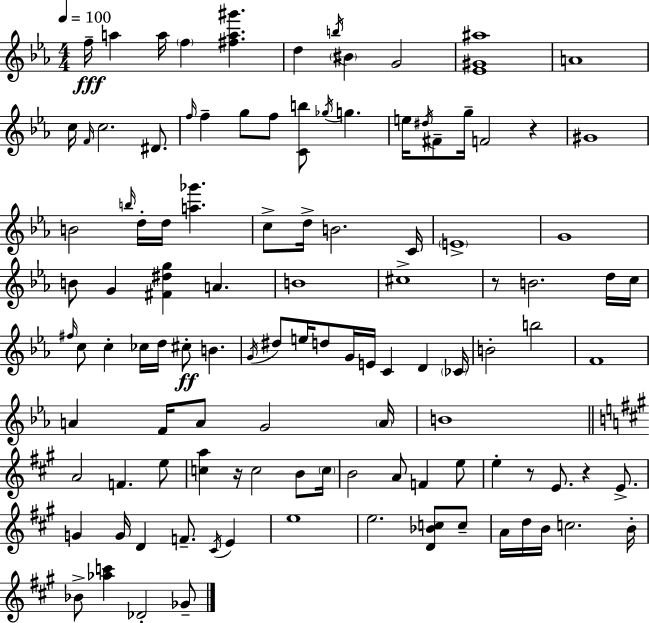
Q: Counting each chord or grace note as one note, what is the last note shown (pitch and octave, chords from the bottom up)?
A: Gb4